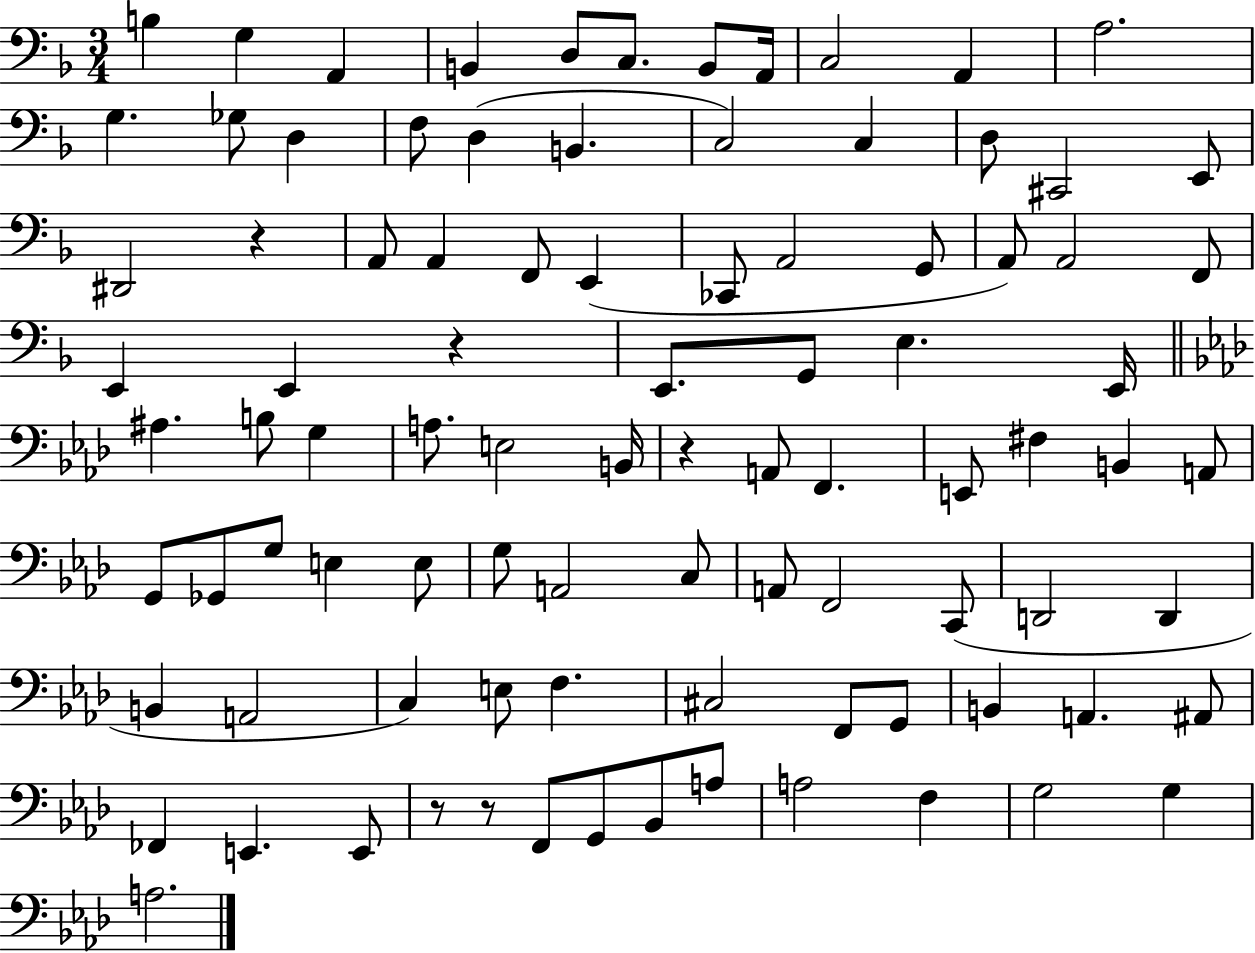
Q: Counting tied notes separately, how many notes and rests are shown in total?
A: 92